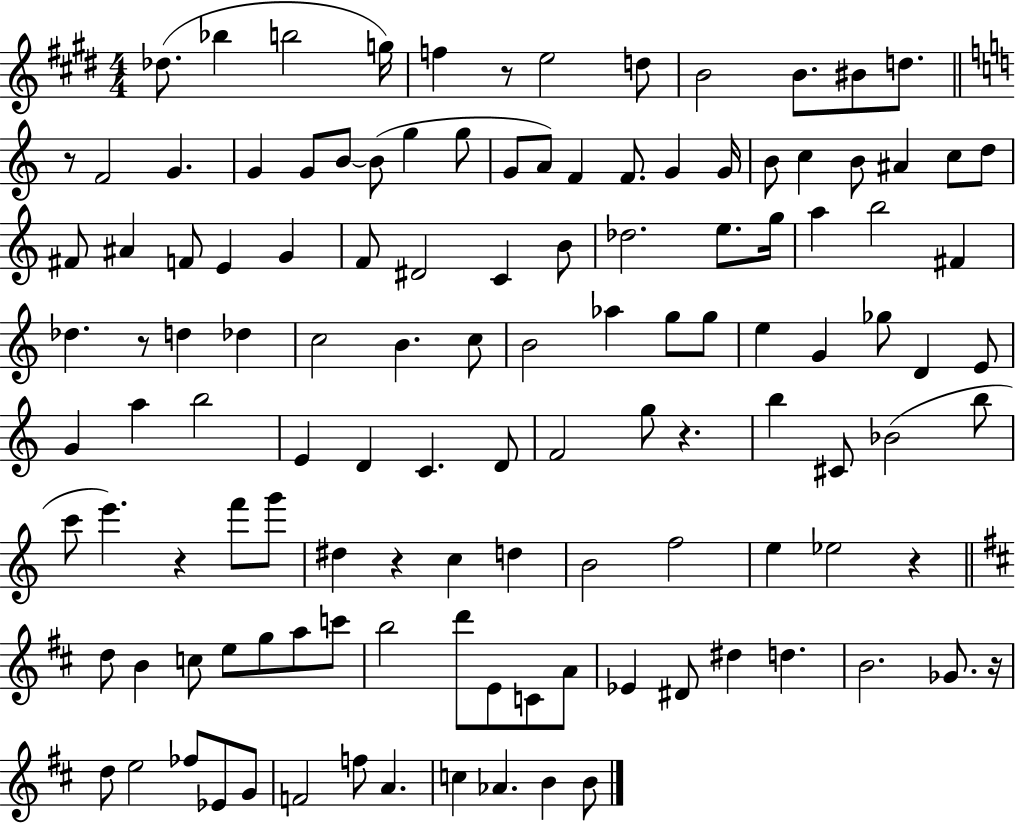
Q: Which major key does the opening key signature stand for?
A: E major